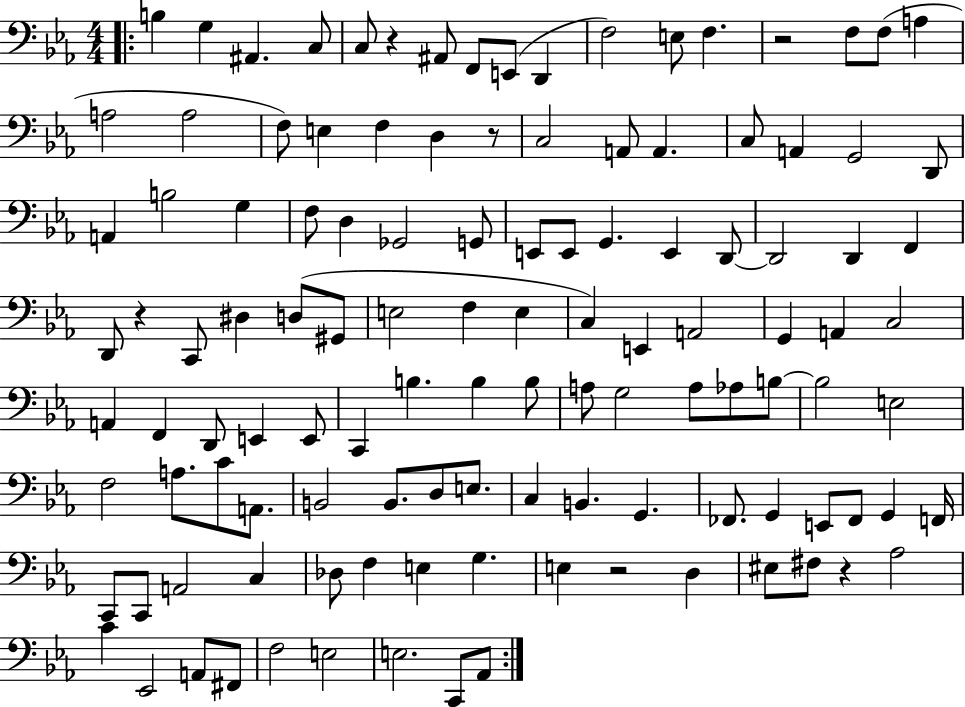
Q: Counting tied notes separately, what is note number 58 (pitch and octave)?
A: A2